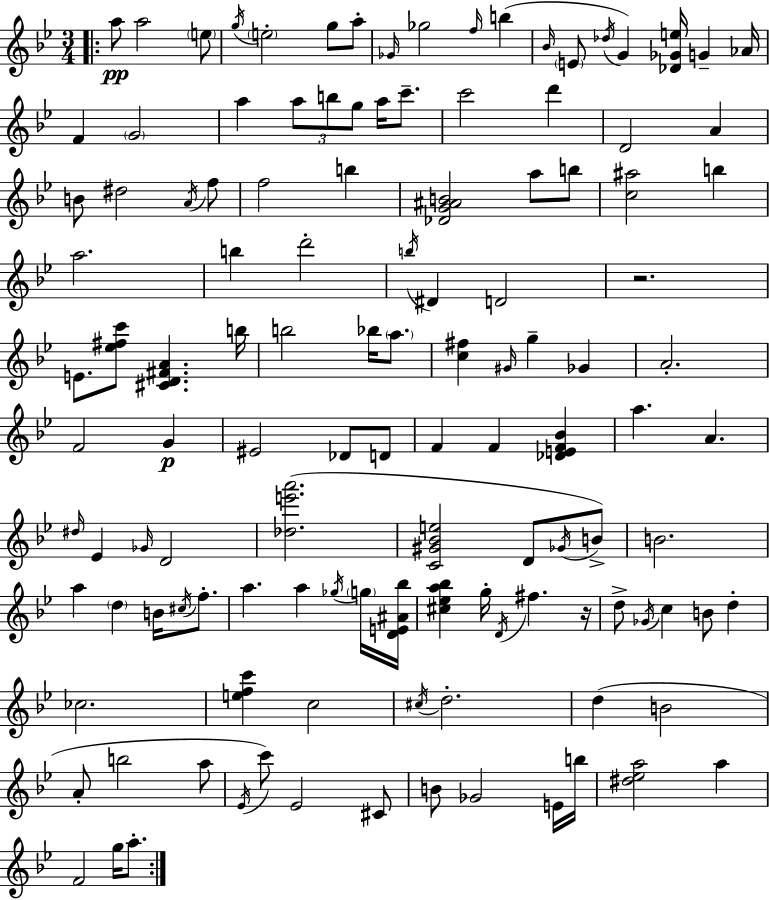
X:1
T:
M:3/4
L:1/8
K:Gm
|: !pp!a a4 =e | {/g/2} .=e4 g .a | {_G/2} _g4 {f/2} (=b2 | {B/2} =E {/_d/2} G2) [_D_G=e]/2 !tenuto!=G2 _A/2 |
F2 G4 | a2 (3a =b g a/2 !tenuto!c'3/2 | c'4 d'2 | D4 A2 |
=B ^d4 {/A/2} f | f4 =b2 | [_DG^A=B]4 =a =b | [c^a]4 =b2 |
a6 | =b2 .d'4 | {/=b/2} ^D2 =D4 | z6 |
=E3/2 [_e^fc'] [^CD^FA]3 =b/2 | =b4 _b/2 a3/2 | [c^f]2 {^G/2} !tenuto!=g2 _G2 | .A6 |
F4 !p!G2 | ^E4 _D =D | F2 F2 [_D=EFB]2 | a3 A3 |
{^d/2} E2 {_G/2} =D4 | ([_d=e'a']6 | [C^GB=e]4 D {/_G/2} !accent!=B) | =B6 |
a2 d2 =B/2 {/^c/2} .f3/2 | a3 a2 {/_g/2} =g/2 [D=E^Ab]/2 | [^ceab]2 .g/2 {/D/2} ^f3 z/2 | !accent!d {/_G/2} c2 =B .d2 |
_c6 | [=efc']2 c4 | {/^c/2} .d6 | (d2 =B4 |
.A =b4 a | {/E/2} c') E4 ^C | =B _G4 =E/2 =b/2 | [^dea]4 a2 |
F4 g/2 .a3/2 :|